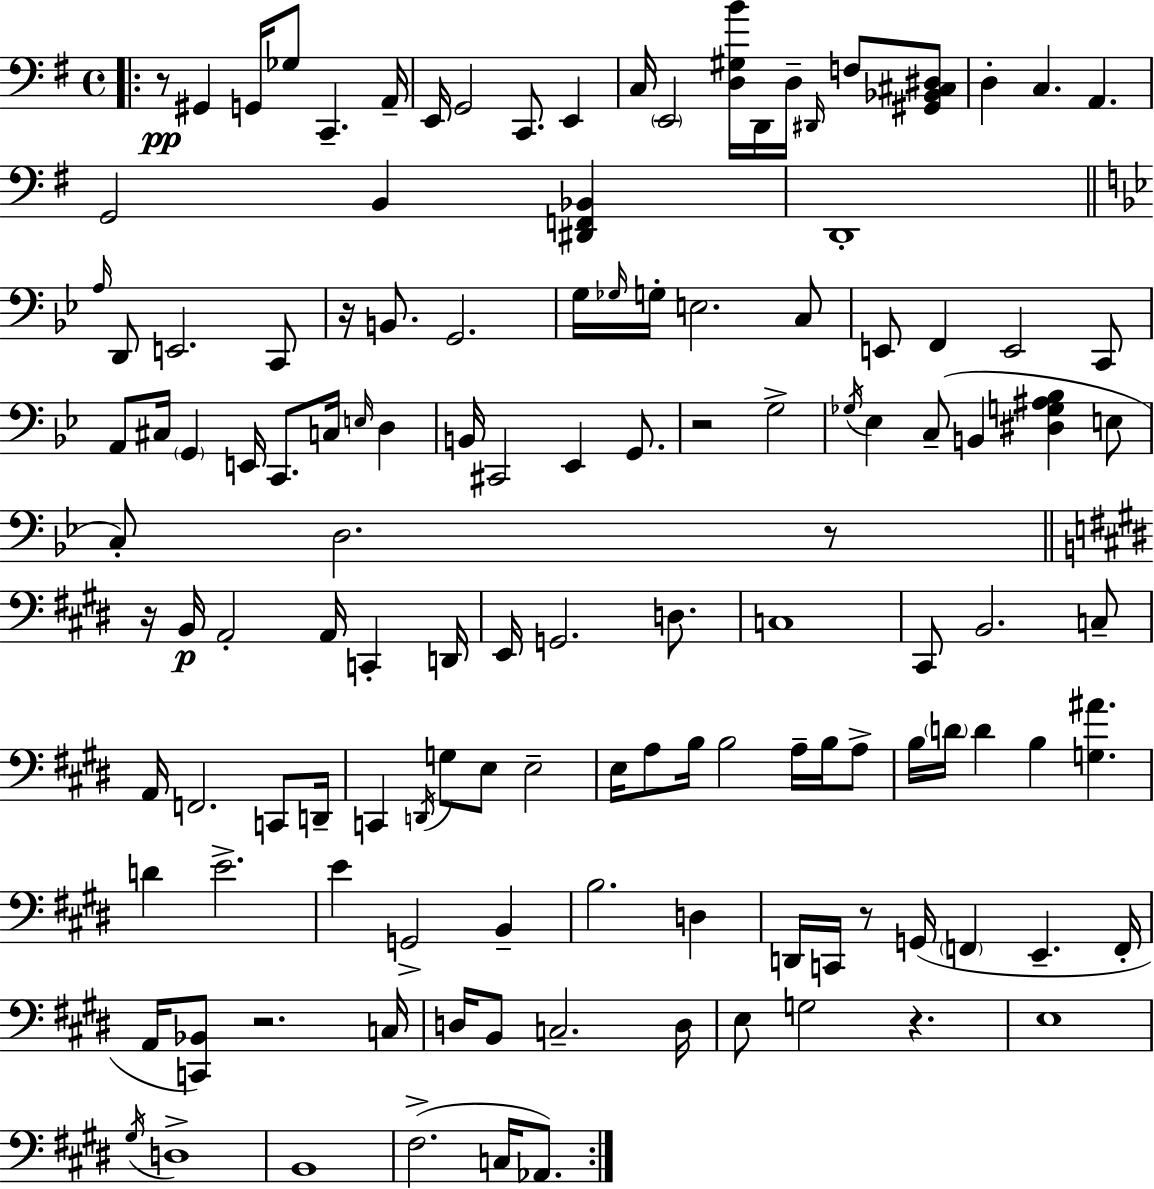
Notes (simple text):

R/e G#2/q G2/s Gb3/e C2/q. A2/s E2/s G2/h C2/e. E2/q C3/s E2/h [D3,G#3,B4]/s D2/s D3/s {D#2/s} F3/e [G#2,Bb2,C#3,D#3]/e D3/q C3/q. A2/q. G2/h B2/q [D#2,F2,Bb2]/q D2/w {A3/s} D2/e E2/h. C2/e R/s B2/e. G2/h. G3/s {Gb3/s} G3/s E3/h. C3/e E2/e F2/q E2/h C2/e A2/e C#3/s G2/q E2/s C2/e. C3/s {E3/s} D3/q B2/s C#2/h Eb2/q G2/e. R/h G3/h {Gb3/s} Eb3/q C3/e B2/q [D#3,G3,A#3,Bb3]/q E3/e C3/e D3/h. R/e R/s B2/s A2/h A2/s C2/q D2/s E2/s G2/h. D3/e. C3/w C#2/e B2/h. C3/e A2/s F2/h. C2/e D2/s C2/q {D2/s} G3/e E3/e E3/h E3/s A3/e B3/s B3/h A3/s B3/s A3/e B3/s D4/s D4/q B3/q [G3,A#4]/q. D4/q E4/h. E4/q G2/h B2/q B3/h. D3/q D2/s C2/s R/e G2/s F2/q E2/q. F2/s A2/s [C2,Bb2]/e R/h. C3/s D3/s B2/e C3/h. D3/s E3/e G3/h R/q. E3/w {G#3/s} D3/w B2/w F#3/h. C3/s Ab2/e.